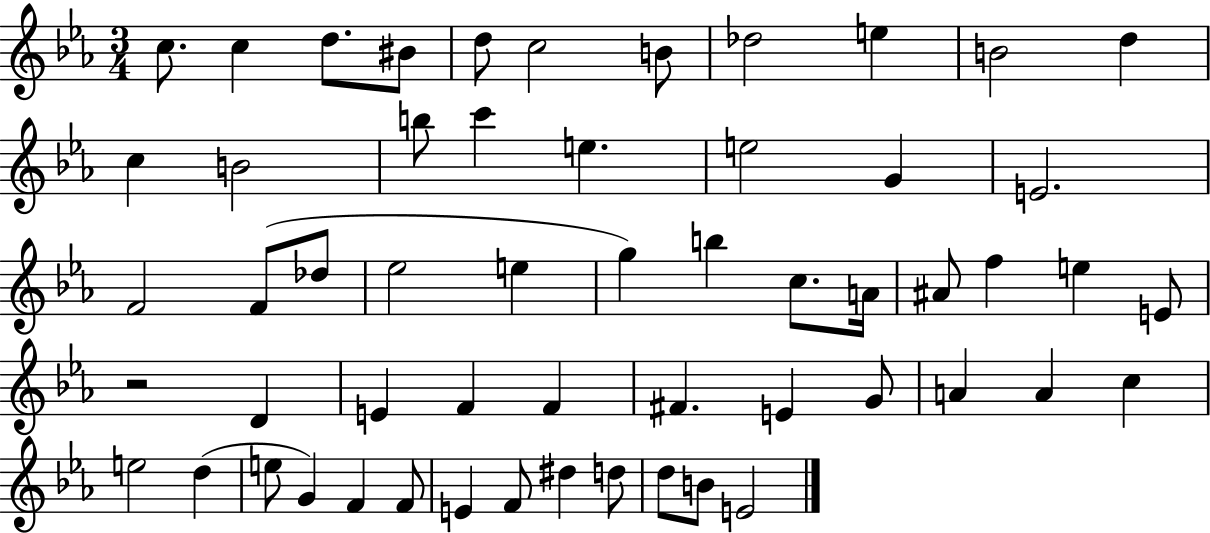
X:1
T:
M:3/4
L:1/8
K:Eb
c3/2 c2 d3/2 ^B | d c4 =B | _d4 =e2 | =B4 d2 |
c2 =B4 | =b c'2 =e3 | =e4 G2 | =E6 |
F4 (F _d | e4 =e2 | g2) =b2 c3/2 =A/2 | ^A f2 =e2 =E |
z4 D2 | =E2 F2 F2 | ^F3 =E2 G | =A2 =A2 c2 |
=e4 (d2 | =e G2) F2 F | =E2 F ^d2 =d | d =B =E4 |]